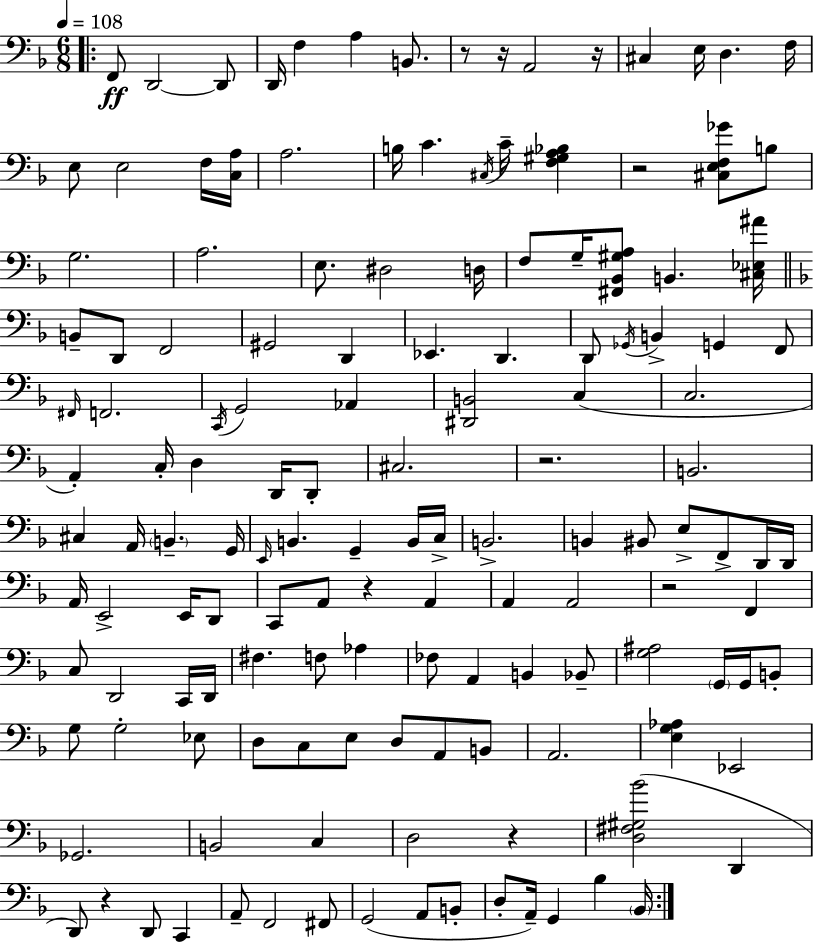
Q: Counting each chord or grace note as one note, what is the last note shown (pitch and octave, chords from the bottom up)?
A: Bb2